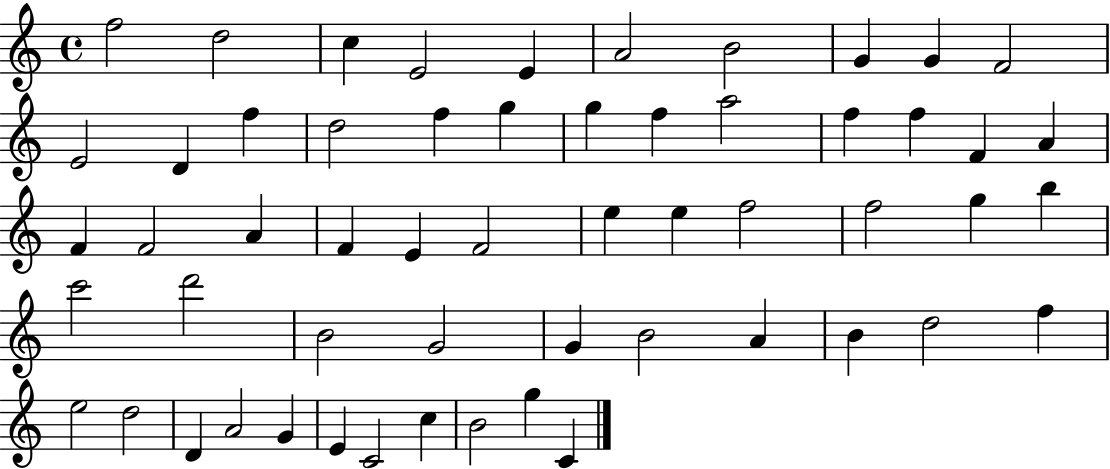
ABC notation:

X:1
T:
M:C
L:1/8
K:C
f4 d4 | c2 E4 E2 | A4 B4 | G2 G2 F4 |
E4 D2 f2 | d4 f2 g2 | g2 f2 a4 | f2 f2 F2 A2 |
F2 F4 A2 | F2 E2 F4 | e2 e2 f4 | f4 g2 b2 |
c'4 d'4 | B4 G4 | G2 B4 A2 | B2 d4 f2 |
e4 d4 | D2 A4 G2 | E2 C4 c2 | B4 g2 C2 |]